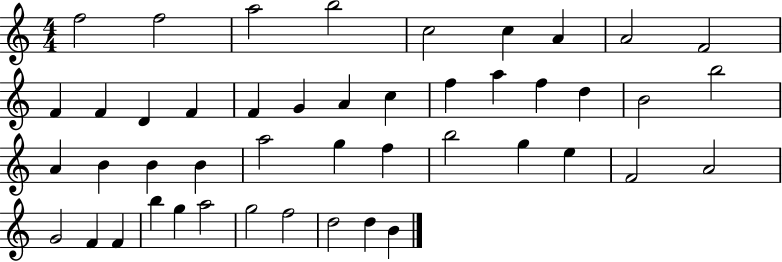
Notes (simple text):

F5/h F5/h A5/h B5/h C5/h C5/q A4/q A4/h F4/h F4/q F4/q D4/q F4/q F4/q G4/q A4/q C5/q F5/q A5/q F5/q D5/q B4/h B5/h A4/q B4/q B4/q B4/q A5/h G5/q F5/q B5/h G5/q E5/q F4/h A4/h G4/h F4/q F4/q B5/q G5/q A5/h G5/h F5/h D5/h D5/q B4/q